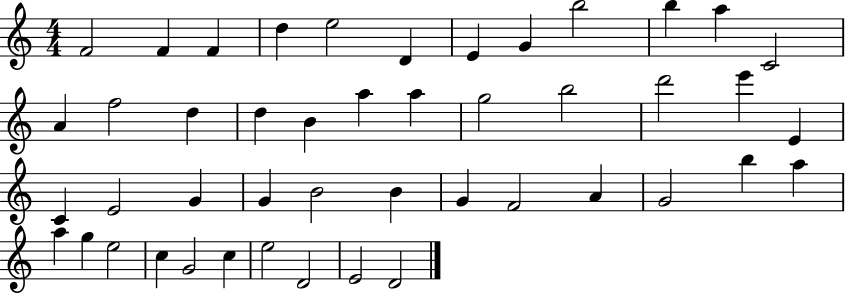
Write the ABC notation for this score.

X:1
T:
M:4/4
L:1/8
K:C
F4 F2 F2 | d2 e4 D2 | E2 G2 b4 | b2 a2 C4 |
A2 f4 d2 | d2 B2 a2 a2 | g4 b4 | d'4 e'2 E2 |
C2 E4 G2 | G2 B4 B2 | G2 F4 A2 | G4 b2 a2 |
a2 g2 e4 | c2 G4 c2 | e4 D4 | E4 D4 |]